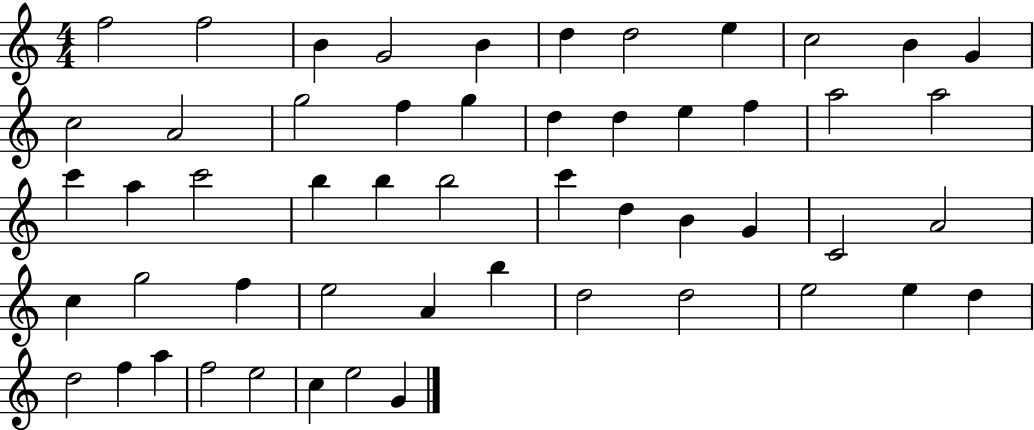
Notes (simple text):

F5/h F5/h B4/q G4/h B4/q D5/q D5/h E5/q C5/h B4/q G4/q C5/h A4/h G5/h F5/q G5/q D5/q D5/q E5/q F5/q A5/h A5/h C6/q A5/q C6/h B5/q B5/q B5/h C6/q D5/q B4/q G4/q C4/h A4/h C5/q G5/h F5/q E5/h A4/q B5/q D5/h D5/h E5/h E5/q D5/q D5/h F5/q A5/q F5/h E5/h C5/q E5/h G4/q